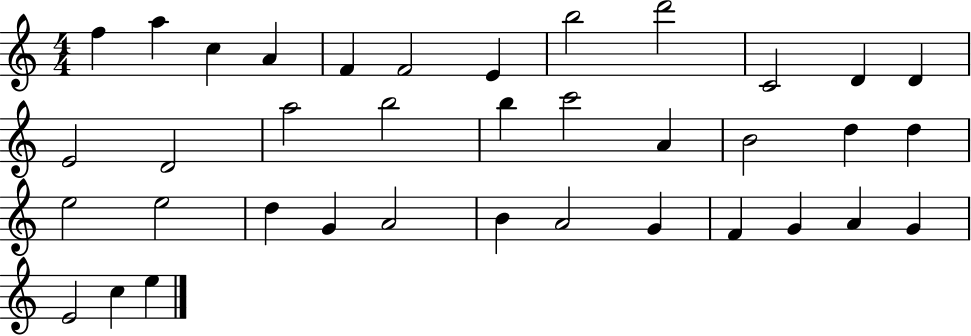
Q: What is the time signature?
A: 4/4